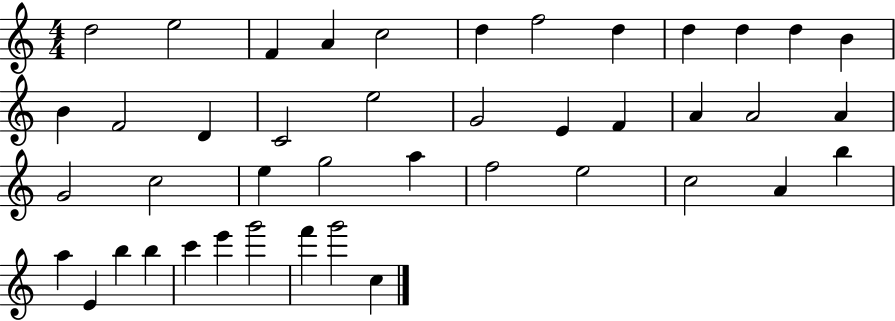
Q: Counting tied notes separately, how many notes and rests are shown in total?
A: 43